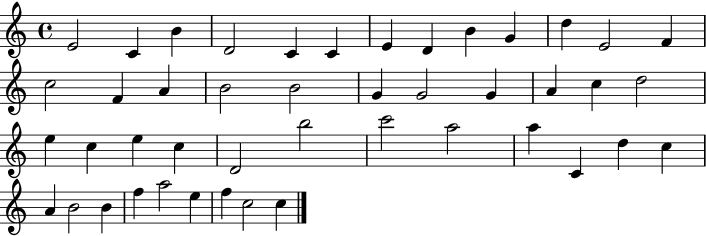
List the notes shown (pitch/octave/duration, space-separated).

E4/h C4/q B4/q D4/h C4/q C4/q E4/q D4/q B4/q G4/q D5/q E4/h F4/q C5/h F4/q A4/q B4/h B4/h G4/q G4/h G4/q A4/q C5/q D5/h E5/q C5/q E5/q C5/q D4/h B5/h C6/h A5/h A5/q C4/q D5/q C5/q A4/q B4/h B4/q F5/q A5/h E5/q F5/q C5/h C5/q